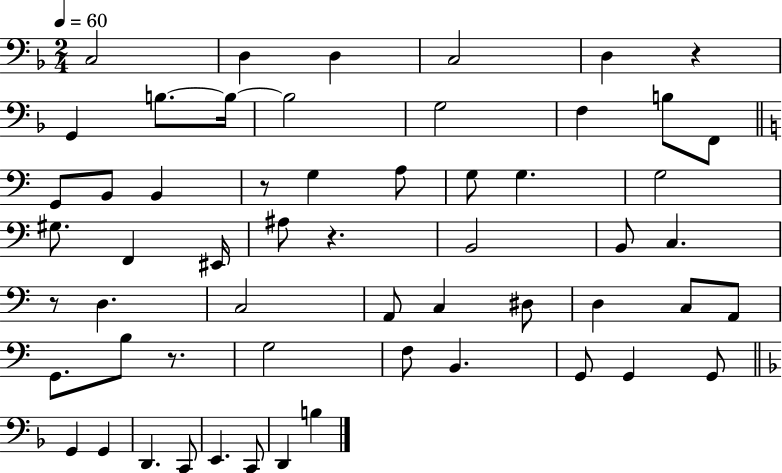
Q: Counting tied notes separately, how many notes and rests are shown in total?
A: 57